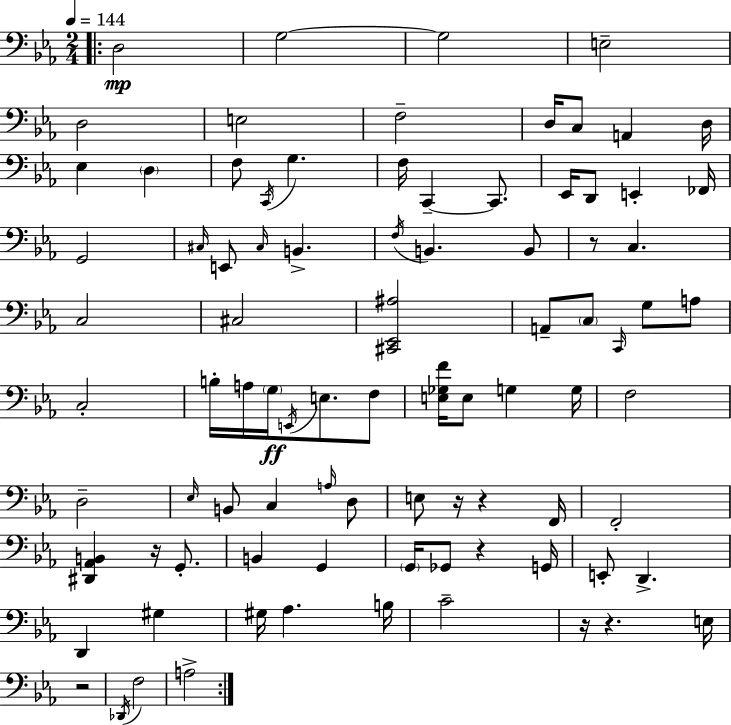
X:1
T:
M:2/4
L:1/8
Q:1/4=144
K:Cm clef=bass
|: !mp!D,4 | G,4- | G,4 | !tenuto!=E,4 |
D,4 | =E,4 | !tenuto!F,4 | D,/2 C, =A,,2 D,/2 |
E,2 D,2 | F, {/C,,/2} G,3 | F,/2 !tenuto!C,,2- C,,3/2 | E,,/2 D,, .=E,,2 _F,,/2 |
G,,4 | {^C,/2} =E,, {^C,/2} !accent!=B,,3 | {/F,/2} =B,,3 =B,, | z C,3 |
C,4 | ^C,4 | [^C,,E,,^A,]4 | !tenuto!=A,, C, {C,,/2} G, =A, |
.C,4 | .=B,/2 =A,/2 !ff!G,/2 {/=E,,/2} =E,3/2 F, | [=E,_G,F]/2 =E, =G,2 =G,/2 | F,4 |
!tenuto!D,4 | {E,/2} =B,, C,2 {=A,/2} D, | =E, z/2 z2 F,,/2 | .F,,4 |
[^D,,A,,=B,,]2 z/2 .G,,3/2 | =B,,2 G,,2 | G,,/2 _G,, z2 =G,,/2 | .=E,, !accent!D,,3 |
D,,2 ^G,2 | ^G,/2 A,3 =B,/2 | !tenuto!C4 | z/2 z3 =E,/2 |
z4 | {/_D,,/2} F,4 | !accent!=A,4 :|